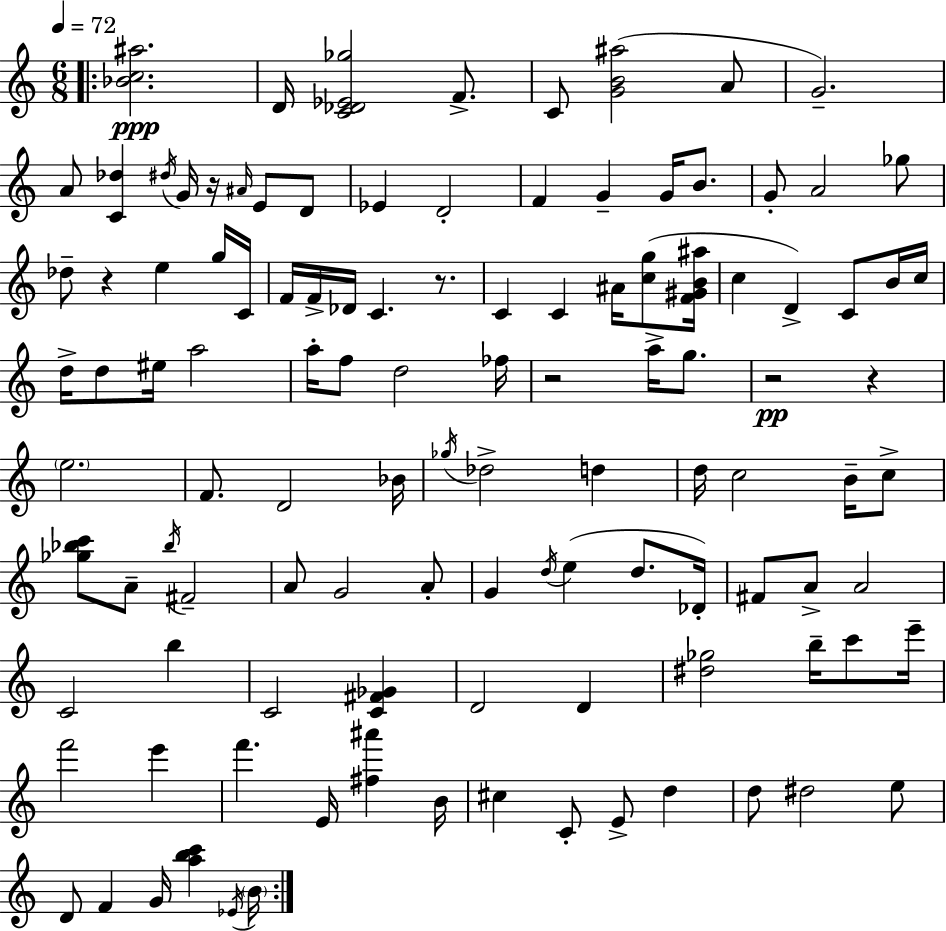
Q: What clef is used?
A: treble